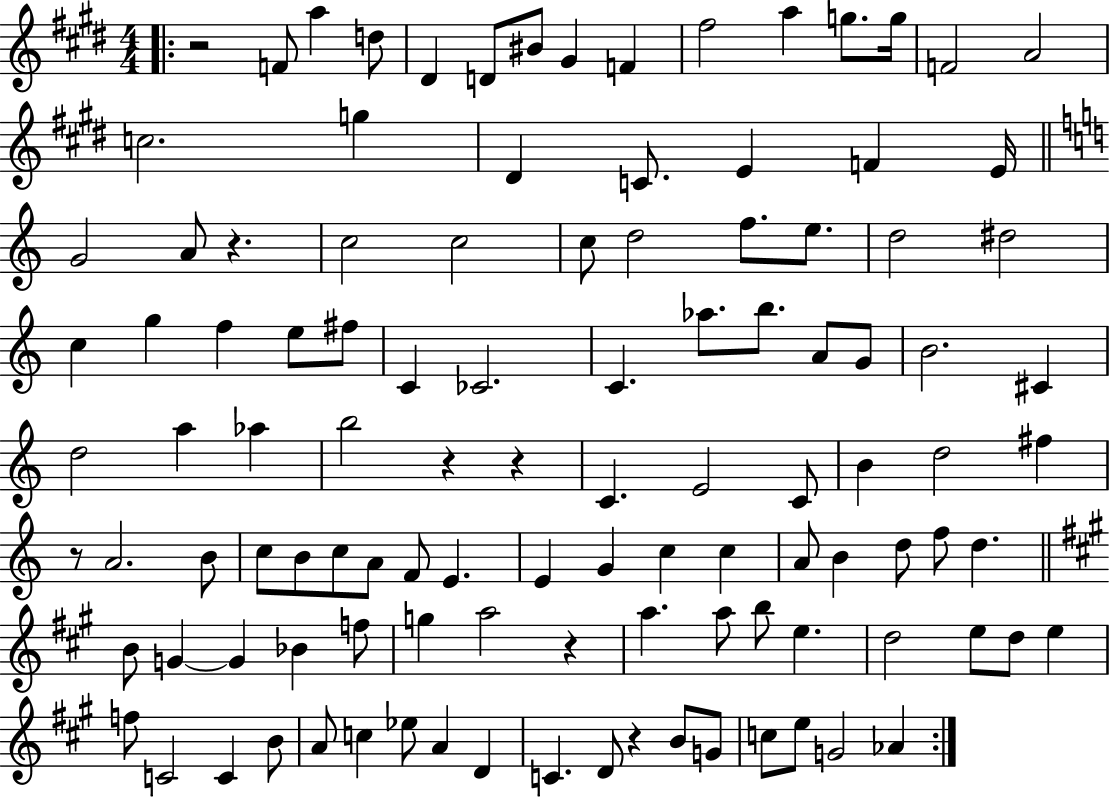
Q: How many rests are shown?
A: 7